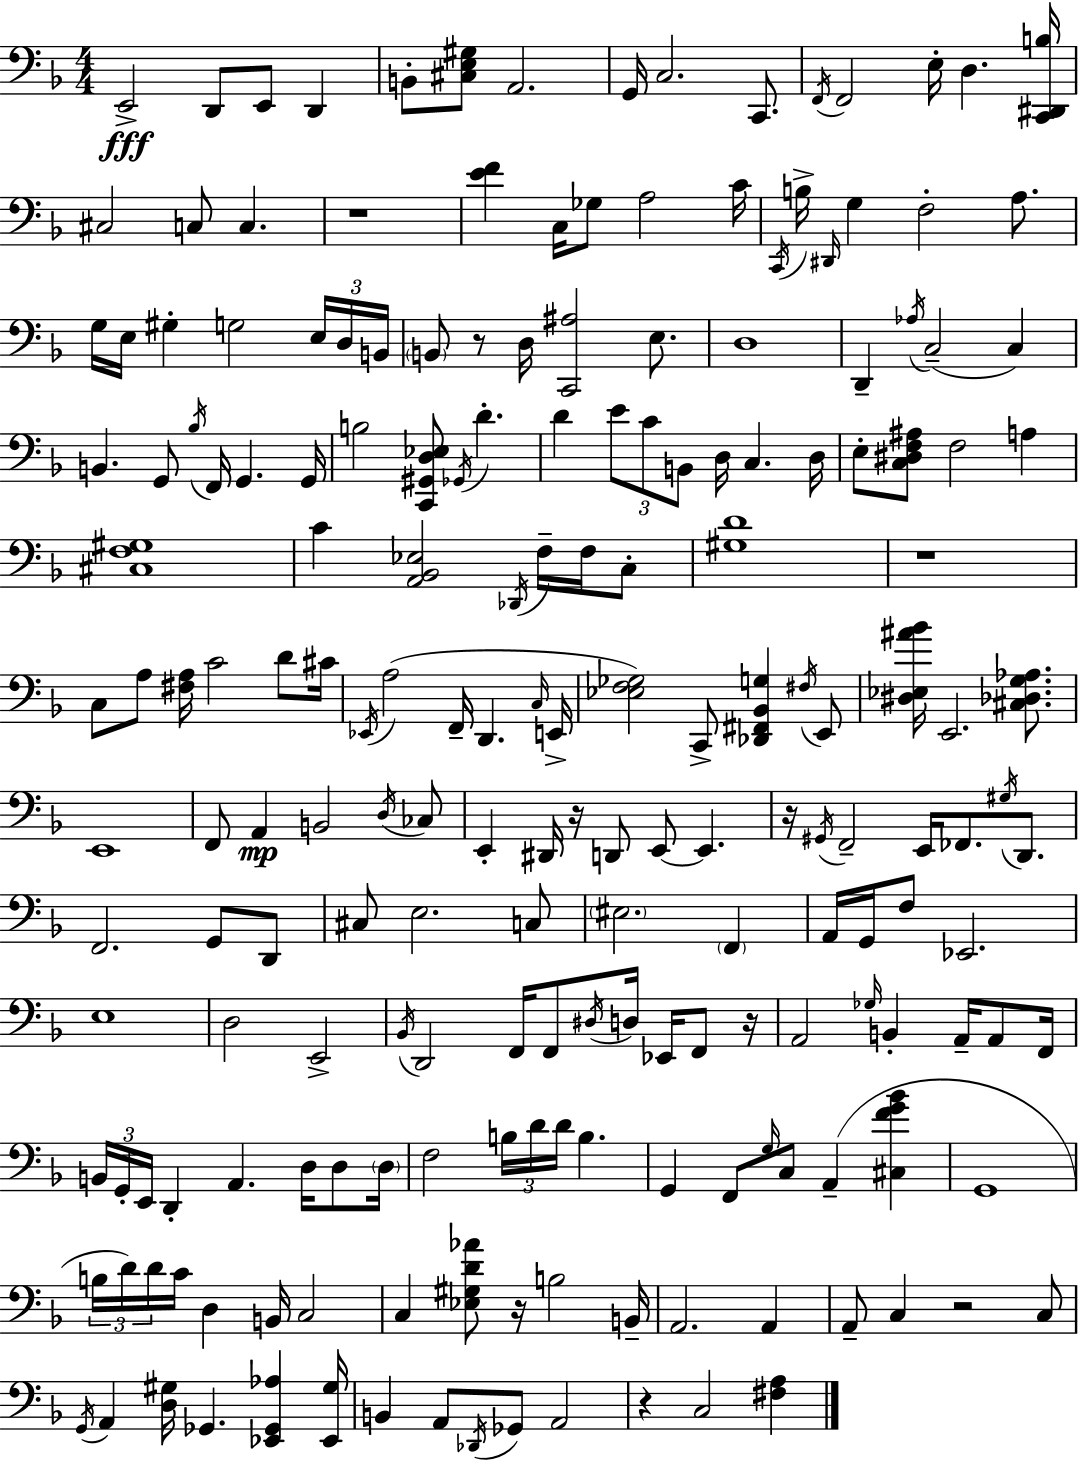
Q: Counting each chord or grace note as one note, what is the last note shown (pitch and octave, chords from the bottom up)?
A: [F#3,A3]